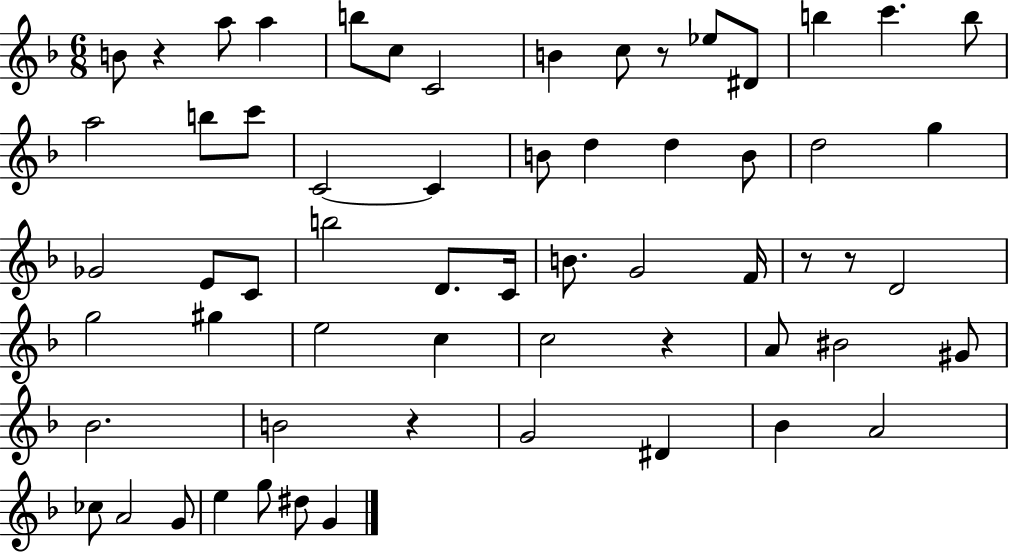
{
  \clef treble
  \numericTimeSignature
  \time 6/8
  \key f \major
  b'8 r4 a''8 a''4 | b''8 c''8 c'2 | b'4 c''8 r8 ees''8 dis'8 | b''4 c'''4. b''8 | \break a''2 b''8 c'''8 | c'2~ c'4 | b'8 d''4 d''4 b'8 | d''2 g''4 | \break ges'2 e'8 c'8 | b''2 d'8. c'16 | b'8. g'2 f'16 | r8 r8 d'2 | \break g''2 gis''4 | e''2 c''4 | c''2 r4 | a'8 bis'2 gis'8 | \break bes'2. | b'2 r4 | g'2 dis'4 | bes'4 a'2 | \break ces''8 a'2 g'8 | e''4 g''8 dis''8 g'4 | \bar "|."
}